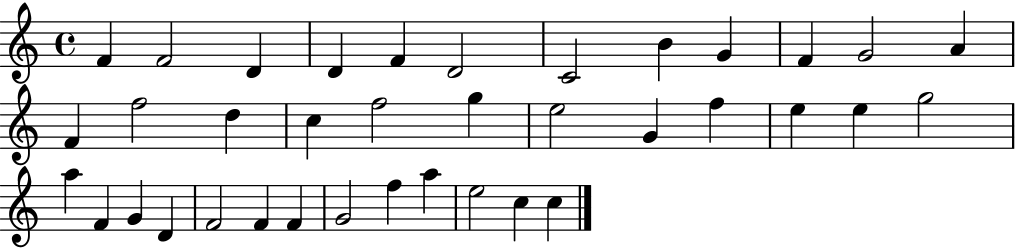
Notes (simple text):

F4/q F4/h D4/q D4/q F4/q D4/h C4/h B4/q G4/q F4/q G4/h A4/q F4/q F5/h D5/q C5/q F5/h G5/q E5/h G4/q F5/q E5/q E5/q G5/h A5/q F4/q G4/q D4/q F4/h F4/q F4/q G4/h F5/q A5/q E5/h C5/q C5/q